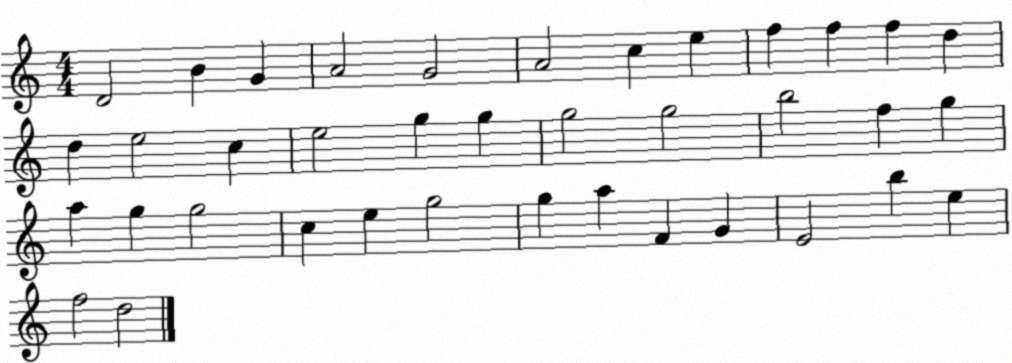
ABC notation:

X:1
T:
M:4/4
L:1/8
K:C
D4 B2 G2 | A4 G4 | A4 c2 e2 | f2 f2 f2 d2 |
d2 e4 c2 | e4 g2 g2 | g4 g4 | b4 f2 g2 |
a2 g2 g4 | c2 e2 g4 | g2 a2 F2 G2 | E4 b2 e2 |
f4 d4 |]